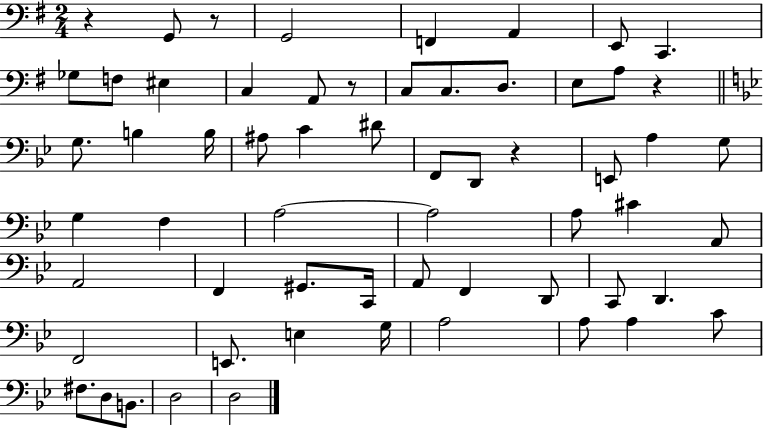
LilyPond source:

{
  \clef bass
  \numericTimeSignature
  \time 2/4
  \key g \major
  r4 g,8 r8 | g,2 | f,4 a,4 | e,8 c,4. | \break ges8 f8 eis4 | c4 a,8 r8 | c8 c8. d8. | e8 a8 r4 | \break \bar "||" \break \key bes \major g8. b4 b16 | ais8 c'4 dis'8 | f,8 d,8 r4 | e,8 a4 g8 | \break g4 f4 | a2~ | a2 | a8 cis'4 a,8 | \break a,2 | f,4 gis,8. c,16 | a,8 f,4 d,8 | c,8 d,4. | \break f,2 | e,8. e4 g16 | a2 | a8 a4 c'8 | \break fis8. d8 b,8. | d2 | d2 | \bar "|."
}